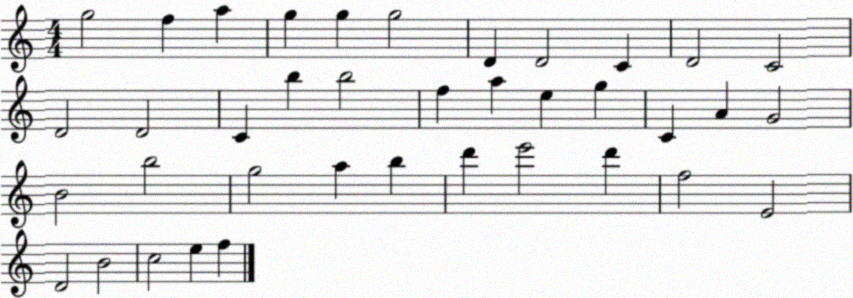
X:1
T:
M:4/4
L:1/8
K:C
g4 f2 a2 | g2 g2 g4 | D2 D4 C2 | D4 C4 |
D4 D4 | C2 b2 b4 | f2 a2 e2 g2 | C2 A2 G4 |
B4 b4 | g4 a2 b2 | d'2 e'4 d'2 | f4 E4 |
D4 B4 | c4 e2 f2 |]